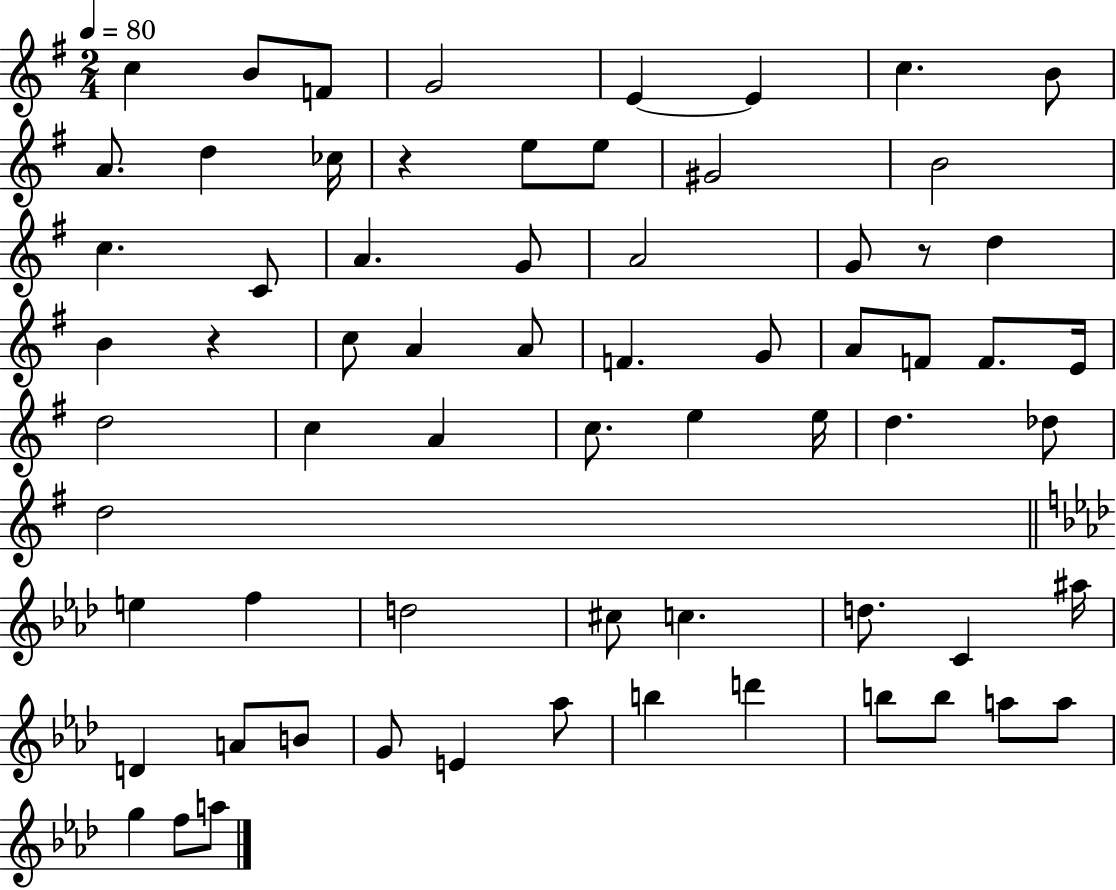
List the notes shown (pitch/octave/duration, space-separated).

C5/q B4/e F4/e G4/h E4/q E4/q C5/q. B4/e A4/e. D5/q Cb5/s R/q E5/e E5/e G#4/h B4/h C5/q. C4/e A4/q. G4/e A4/h G4/e R/e D5/q B4/q R/q C5/e A4/q A4/e F4/q. G4/e A4/e F4/e F4/e. E4/s D5/h C5/q A4/q C5/e. E5/q E5/s D5/q. Db5/e D5/h E5/q F5/q D5/h C#5/e C5/q. D5/e. C4/q A#5/s D4/q A4/e B4/e G4/e E4/q Ab5/e B5/q D6/q B5/e B5/e A5/e A5/e G5/q F5/e A5/e